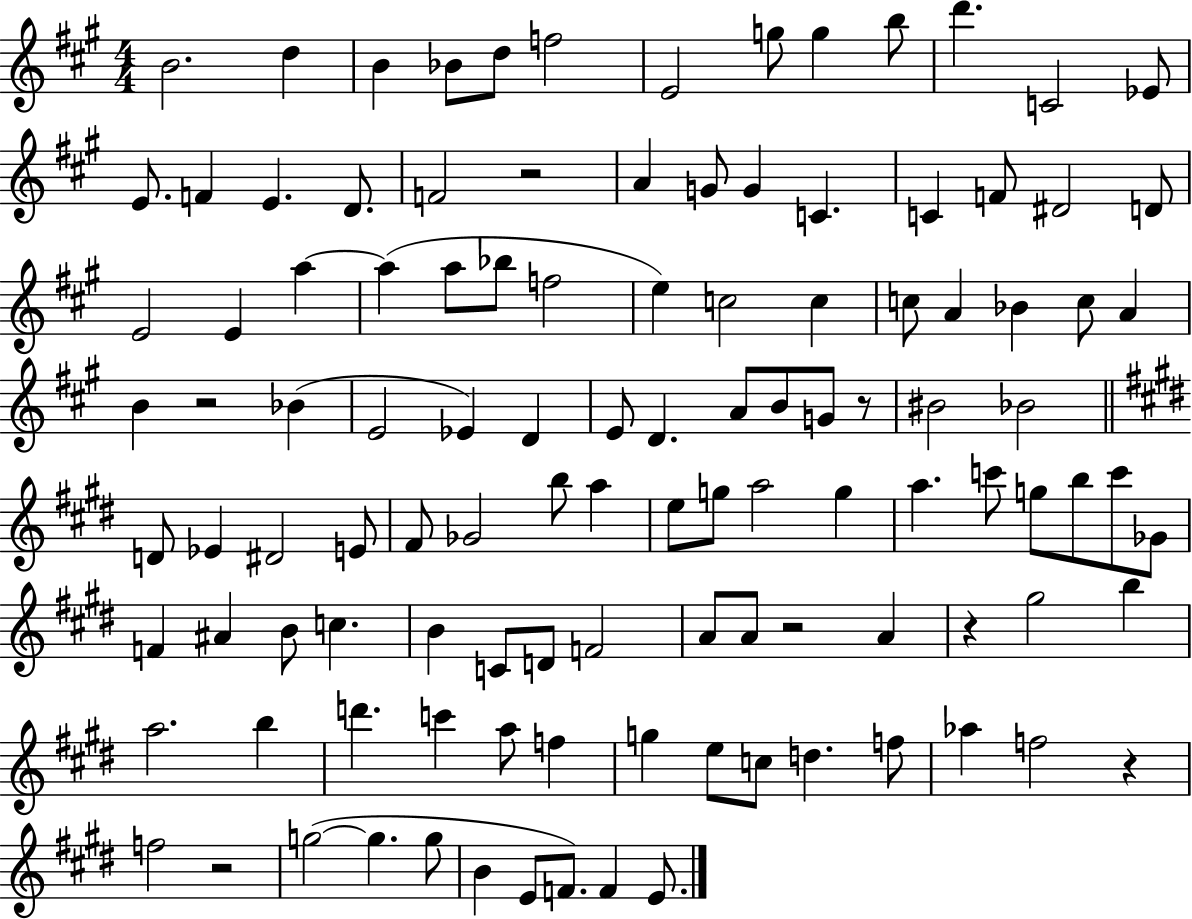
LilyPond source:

{
  \clef treble
  \numericTimeSignature
  \time 4/4
  \key a \major
  b'2. d''4 | b'4 bes'8 d''8 f''2 | e'2 g''8 g''4 b''8 | d'''4. c'2 ees'8 | \break e'8. f'4 e'4. d'8. | f'2 r2 | a'4 g'8 g'4 c'4. | c'4 f'8 dis'2 d'8 | \break e'2 e'4 a''4~ | a''4( a''8 bes''8 f''2 | e''4) c''2 c''4 | c''8 a'4 bes'4 c''8 a'4 | \break b'4 r2 bes'4( | e'2 ees'4) d'4 | e'8 d'4. a'8 b'8 g'8 r8 | bis'2 bes'2 | \break \bar "||" \break \key e \major d'8 ees'4 dis'2 e'8 | fis'8 ges'2 b''8 a''4 | e''8 g''8 a''2 g''4 | a''4. c'''8 g''8 b''8 c'''8 ges'8 | \break f'4 ais'4 b'8 c''4. | b'4 c'8 d'8 f'2 | a'8 a'8 r2 a'4 | r4 gis''2 b''4 | \break a''2. b''4 | d'''4. c'''4 a''8 f''4 | g''4 e''8 c''8 d''4. f''8 | aes''4 f''2 r4 | \break f''2 r2 | g''2~( g''4. g''8 | b'4 e'8 f'8.) f'4 e'8. | \bar "|."
}